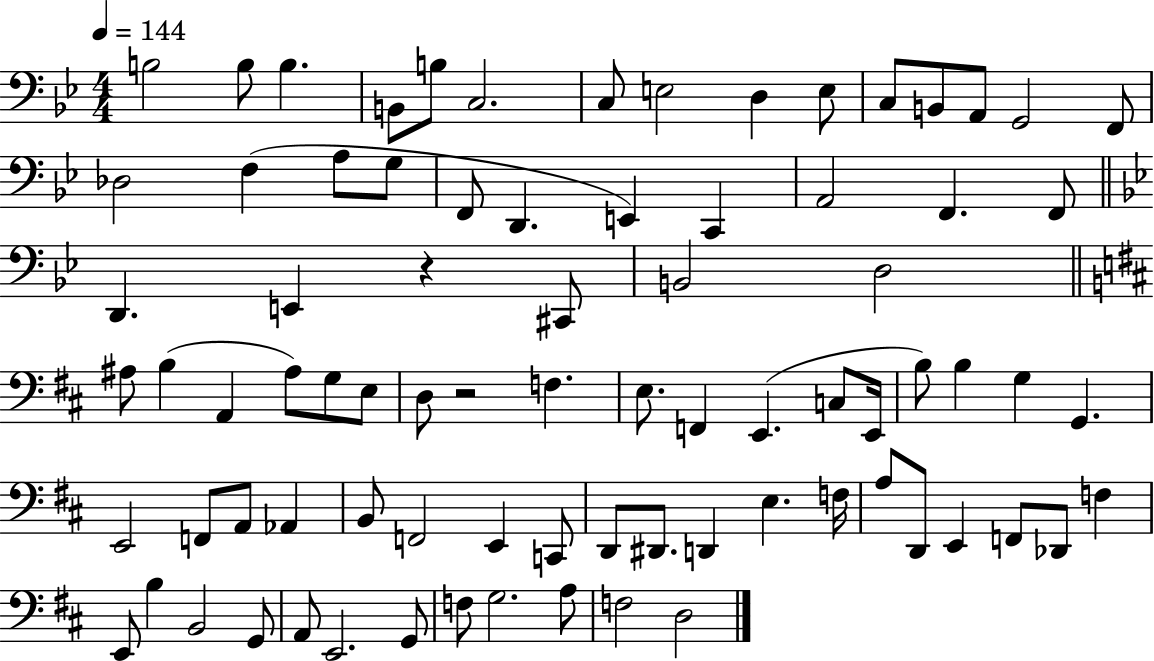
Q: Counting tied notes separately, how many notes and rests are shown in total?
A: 81